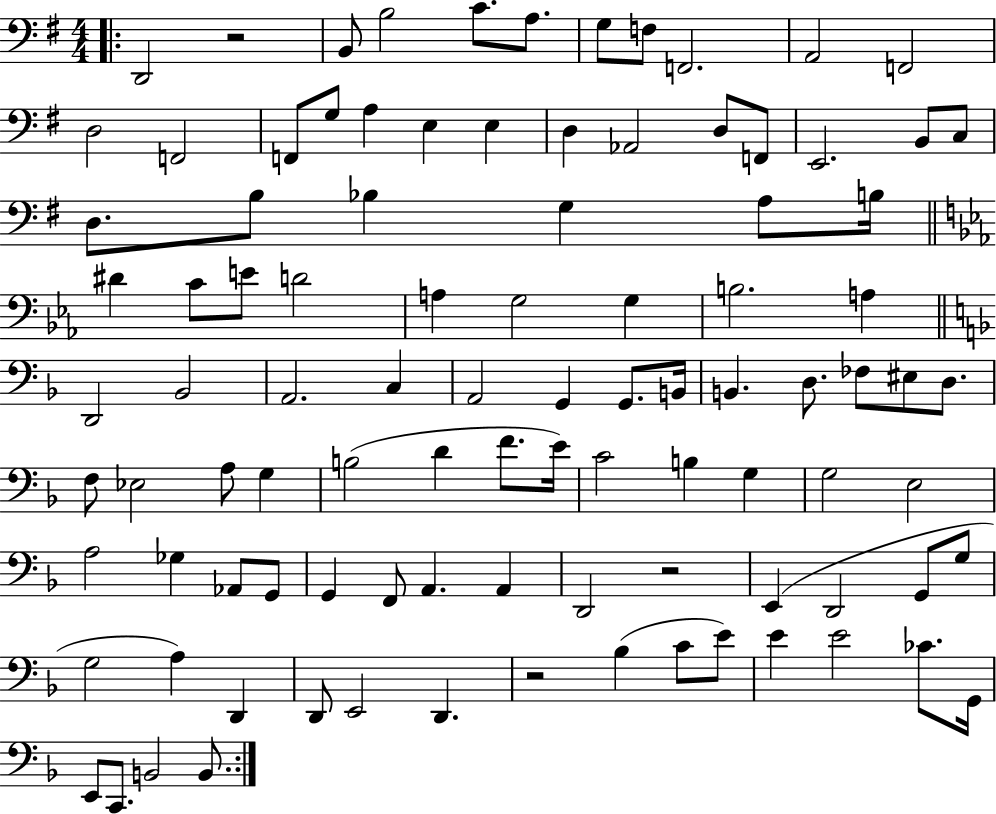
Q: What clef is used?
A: bass